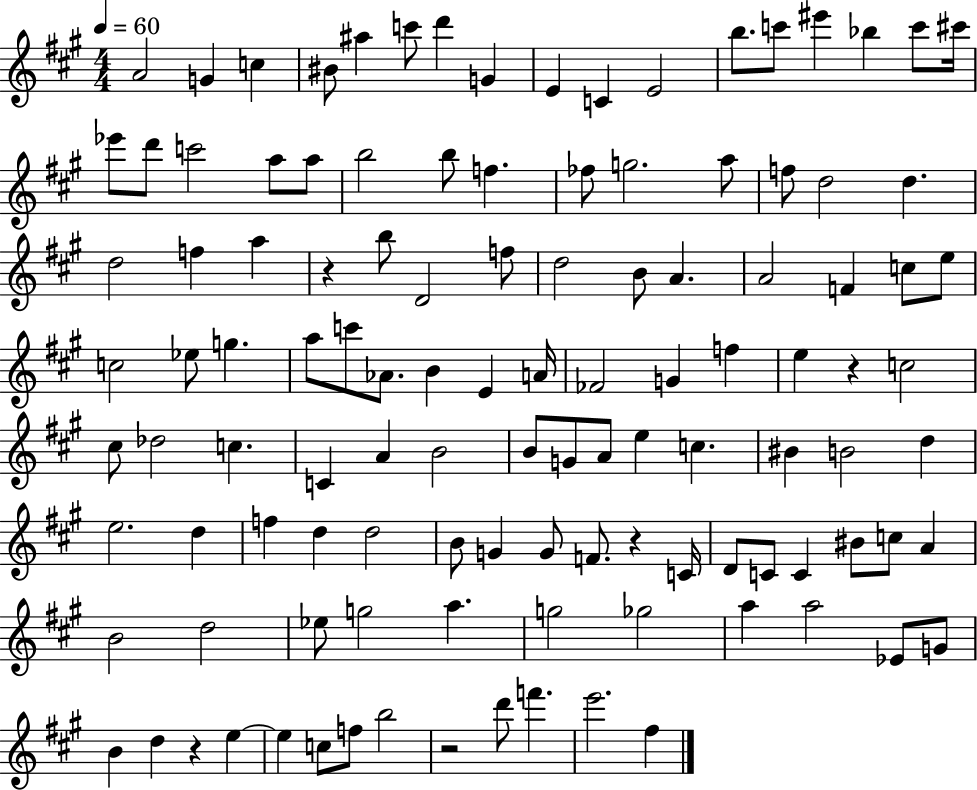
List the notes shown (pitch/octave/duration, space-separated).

A4/h G4/q C5/q B#4/e A#5/q C6/e D6/q G4/q E4/q C4/q E4/h B5/e. C6/e E#6/q Bb5/q C6/e C#6/s Eb6/e D6/e C6/h A5/e A5/e B5/h B5/e F5/q. Fb5/e G5/h. A5/e F5/e D5/h D5/q. D5/h F5/q A5/q R/q B5/e D4/h F5/e D5/h B4/e A4/q. A4/h F4/q C5/e E5/e C5/h Eb5/e G5/q. A5/e C6/e Ab4/e. B4/q E4/q A4/s Fb4/h G4/q F5/q E5/q R/q C5/h C#5/e Db5/h C5/q. C4/q A4/q B4/h B4/e G4/e A4/e E5/q C5/q. B#4/q B4/h D5/q E5/h. D5/q F5/q D5/q D5/h B4/e G4/q G4/e F4/e. R/q C4/s D4/e C4/e C4/q B#4/e C5/e A4/q B4/h D5/h Eb5/e G5/h A5/q. G5/h Gb5/h A5/q A5/h Eb4/e G4/e B4/q D5/q R/q E5/q E5/q C5/e F5/e B5/h R/h D6/e F6/q. E6/h. F#5/q